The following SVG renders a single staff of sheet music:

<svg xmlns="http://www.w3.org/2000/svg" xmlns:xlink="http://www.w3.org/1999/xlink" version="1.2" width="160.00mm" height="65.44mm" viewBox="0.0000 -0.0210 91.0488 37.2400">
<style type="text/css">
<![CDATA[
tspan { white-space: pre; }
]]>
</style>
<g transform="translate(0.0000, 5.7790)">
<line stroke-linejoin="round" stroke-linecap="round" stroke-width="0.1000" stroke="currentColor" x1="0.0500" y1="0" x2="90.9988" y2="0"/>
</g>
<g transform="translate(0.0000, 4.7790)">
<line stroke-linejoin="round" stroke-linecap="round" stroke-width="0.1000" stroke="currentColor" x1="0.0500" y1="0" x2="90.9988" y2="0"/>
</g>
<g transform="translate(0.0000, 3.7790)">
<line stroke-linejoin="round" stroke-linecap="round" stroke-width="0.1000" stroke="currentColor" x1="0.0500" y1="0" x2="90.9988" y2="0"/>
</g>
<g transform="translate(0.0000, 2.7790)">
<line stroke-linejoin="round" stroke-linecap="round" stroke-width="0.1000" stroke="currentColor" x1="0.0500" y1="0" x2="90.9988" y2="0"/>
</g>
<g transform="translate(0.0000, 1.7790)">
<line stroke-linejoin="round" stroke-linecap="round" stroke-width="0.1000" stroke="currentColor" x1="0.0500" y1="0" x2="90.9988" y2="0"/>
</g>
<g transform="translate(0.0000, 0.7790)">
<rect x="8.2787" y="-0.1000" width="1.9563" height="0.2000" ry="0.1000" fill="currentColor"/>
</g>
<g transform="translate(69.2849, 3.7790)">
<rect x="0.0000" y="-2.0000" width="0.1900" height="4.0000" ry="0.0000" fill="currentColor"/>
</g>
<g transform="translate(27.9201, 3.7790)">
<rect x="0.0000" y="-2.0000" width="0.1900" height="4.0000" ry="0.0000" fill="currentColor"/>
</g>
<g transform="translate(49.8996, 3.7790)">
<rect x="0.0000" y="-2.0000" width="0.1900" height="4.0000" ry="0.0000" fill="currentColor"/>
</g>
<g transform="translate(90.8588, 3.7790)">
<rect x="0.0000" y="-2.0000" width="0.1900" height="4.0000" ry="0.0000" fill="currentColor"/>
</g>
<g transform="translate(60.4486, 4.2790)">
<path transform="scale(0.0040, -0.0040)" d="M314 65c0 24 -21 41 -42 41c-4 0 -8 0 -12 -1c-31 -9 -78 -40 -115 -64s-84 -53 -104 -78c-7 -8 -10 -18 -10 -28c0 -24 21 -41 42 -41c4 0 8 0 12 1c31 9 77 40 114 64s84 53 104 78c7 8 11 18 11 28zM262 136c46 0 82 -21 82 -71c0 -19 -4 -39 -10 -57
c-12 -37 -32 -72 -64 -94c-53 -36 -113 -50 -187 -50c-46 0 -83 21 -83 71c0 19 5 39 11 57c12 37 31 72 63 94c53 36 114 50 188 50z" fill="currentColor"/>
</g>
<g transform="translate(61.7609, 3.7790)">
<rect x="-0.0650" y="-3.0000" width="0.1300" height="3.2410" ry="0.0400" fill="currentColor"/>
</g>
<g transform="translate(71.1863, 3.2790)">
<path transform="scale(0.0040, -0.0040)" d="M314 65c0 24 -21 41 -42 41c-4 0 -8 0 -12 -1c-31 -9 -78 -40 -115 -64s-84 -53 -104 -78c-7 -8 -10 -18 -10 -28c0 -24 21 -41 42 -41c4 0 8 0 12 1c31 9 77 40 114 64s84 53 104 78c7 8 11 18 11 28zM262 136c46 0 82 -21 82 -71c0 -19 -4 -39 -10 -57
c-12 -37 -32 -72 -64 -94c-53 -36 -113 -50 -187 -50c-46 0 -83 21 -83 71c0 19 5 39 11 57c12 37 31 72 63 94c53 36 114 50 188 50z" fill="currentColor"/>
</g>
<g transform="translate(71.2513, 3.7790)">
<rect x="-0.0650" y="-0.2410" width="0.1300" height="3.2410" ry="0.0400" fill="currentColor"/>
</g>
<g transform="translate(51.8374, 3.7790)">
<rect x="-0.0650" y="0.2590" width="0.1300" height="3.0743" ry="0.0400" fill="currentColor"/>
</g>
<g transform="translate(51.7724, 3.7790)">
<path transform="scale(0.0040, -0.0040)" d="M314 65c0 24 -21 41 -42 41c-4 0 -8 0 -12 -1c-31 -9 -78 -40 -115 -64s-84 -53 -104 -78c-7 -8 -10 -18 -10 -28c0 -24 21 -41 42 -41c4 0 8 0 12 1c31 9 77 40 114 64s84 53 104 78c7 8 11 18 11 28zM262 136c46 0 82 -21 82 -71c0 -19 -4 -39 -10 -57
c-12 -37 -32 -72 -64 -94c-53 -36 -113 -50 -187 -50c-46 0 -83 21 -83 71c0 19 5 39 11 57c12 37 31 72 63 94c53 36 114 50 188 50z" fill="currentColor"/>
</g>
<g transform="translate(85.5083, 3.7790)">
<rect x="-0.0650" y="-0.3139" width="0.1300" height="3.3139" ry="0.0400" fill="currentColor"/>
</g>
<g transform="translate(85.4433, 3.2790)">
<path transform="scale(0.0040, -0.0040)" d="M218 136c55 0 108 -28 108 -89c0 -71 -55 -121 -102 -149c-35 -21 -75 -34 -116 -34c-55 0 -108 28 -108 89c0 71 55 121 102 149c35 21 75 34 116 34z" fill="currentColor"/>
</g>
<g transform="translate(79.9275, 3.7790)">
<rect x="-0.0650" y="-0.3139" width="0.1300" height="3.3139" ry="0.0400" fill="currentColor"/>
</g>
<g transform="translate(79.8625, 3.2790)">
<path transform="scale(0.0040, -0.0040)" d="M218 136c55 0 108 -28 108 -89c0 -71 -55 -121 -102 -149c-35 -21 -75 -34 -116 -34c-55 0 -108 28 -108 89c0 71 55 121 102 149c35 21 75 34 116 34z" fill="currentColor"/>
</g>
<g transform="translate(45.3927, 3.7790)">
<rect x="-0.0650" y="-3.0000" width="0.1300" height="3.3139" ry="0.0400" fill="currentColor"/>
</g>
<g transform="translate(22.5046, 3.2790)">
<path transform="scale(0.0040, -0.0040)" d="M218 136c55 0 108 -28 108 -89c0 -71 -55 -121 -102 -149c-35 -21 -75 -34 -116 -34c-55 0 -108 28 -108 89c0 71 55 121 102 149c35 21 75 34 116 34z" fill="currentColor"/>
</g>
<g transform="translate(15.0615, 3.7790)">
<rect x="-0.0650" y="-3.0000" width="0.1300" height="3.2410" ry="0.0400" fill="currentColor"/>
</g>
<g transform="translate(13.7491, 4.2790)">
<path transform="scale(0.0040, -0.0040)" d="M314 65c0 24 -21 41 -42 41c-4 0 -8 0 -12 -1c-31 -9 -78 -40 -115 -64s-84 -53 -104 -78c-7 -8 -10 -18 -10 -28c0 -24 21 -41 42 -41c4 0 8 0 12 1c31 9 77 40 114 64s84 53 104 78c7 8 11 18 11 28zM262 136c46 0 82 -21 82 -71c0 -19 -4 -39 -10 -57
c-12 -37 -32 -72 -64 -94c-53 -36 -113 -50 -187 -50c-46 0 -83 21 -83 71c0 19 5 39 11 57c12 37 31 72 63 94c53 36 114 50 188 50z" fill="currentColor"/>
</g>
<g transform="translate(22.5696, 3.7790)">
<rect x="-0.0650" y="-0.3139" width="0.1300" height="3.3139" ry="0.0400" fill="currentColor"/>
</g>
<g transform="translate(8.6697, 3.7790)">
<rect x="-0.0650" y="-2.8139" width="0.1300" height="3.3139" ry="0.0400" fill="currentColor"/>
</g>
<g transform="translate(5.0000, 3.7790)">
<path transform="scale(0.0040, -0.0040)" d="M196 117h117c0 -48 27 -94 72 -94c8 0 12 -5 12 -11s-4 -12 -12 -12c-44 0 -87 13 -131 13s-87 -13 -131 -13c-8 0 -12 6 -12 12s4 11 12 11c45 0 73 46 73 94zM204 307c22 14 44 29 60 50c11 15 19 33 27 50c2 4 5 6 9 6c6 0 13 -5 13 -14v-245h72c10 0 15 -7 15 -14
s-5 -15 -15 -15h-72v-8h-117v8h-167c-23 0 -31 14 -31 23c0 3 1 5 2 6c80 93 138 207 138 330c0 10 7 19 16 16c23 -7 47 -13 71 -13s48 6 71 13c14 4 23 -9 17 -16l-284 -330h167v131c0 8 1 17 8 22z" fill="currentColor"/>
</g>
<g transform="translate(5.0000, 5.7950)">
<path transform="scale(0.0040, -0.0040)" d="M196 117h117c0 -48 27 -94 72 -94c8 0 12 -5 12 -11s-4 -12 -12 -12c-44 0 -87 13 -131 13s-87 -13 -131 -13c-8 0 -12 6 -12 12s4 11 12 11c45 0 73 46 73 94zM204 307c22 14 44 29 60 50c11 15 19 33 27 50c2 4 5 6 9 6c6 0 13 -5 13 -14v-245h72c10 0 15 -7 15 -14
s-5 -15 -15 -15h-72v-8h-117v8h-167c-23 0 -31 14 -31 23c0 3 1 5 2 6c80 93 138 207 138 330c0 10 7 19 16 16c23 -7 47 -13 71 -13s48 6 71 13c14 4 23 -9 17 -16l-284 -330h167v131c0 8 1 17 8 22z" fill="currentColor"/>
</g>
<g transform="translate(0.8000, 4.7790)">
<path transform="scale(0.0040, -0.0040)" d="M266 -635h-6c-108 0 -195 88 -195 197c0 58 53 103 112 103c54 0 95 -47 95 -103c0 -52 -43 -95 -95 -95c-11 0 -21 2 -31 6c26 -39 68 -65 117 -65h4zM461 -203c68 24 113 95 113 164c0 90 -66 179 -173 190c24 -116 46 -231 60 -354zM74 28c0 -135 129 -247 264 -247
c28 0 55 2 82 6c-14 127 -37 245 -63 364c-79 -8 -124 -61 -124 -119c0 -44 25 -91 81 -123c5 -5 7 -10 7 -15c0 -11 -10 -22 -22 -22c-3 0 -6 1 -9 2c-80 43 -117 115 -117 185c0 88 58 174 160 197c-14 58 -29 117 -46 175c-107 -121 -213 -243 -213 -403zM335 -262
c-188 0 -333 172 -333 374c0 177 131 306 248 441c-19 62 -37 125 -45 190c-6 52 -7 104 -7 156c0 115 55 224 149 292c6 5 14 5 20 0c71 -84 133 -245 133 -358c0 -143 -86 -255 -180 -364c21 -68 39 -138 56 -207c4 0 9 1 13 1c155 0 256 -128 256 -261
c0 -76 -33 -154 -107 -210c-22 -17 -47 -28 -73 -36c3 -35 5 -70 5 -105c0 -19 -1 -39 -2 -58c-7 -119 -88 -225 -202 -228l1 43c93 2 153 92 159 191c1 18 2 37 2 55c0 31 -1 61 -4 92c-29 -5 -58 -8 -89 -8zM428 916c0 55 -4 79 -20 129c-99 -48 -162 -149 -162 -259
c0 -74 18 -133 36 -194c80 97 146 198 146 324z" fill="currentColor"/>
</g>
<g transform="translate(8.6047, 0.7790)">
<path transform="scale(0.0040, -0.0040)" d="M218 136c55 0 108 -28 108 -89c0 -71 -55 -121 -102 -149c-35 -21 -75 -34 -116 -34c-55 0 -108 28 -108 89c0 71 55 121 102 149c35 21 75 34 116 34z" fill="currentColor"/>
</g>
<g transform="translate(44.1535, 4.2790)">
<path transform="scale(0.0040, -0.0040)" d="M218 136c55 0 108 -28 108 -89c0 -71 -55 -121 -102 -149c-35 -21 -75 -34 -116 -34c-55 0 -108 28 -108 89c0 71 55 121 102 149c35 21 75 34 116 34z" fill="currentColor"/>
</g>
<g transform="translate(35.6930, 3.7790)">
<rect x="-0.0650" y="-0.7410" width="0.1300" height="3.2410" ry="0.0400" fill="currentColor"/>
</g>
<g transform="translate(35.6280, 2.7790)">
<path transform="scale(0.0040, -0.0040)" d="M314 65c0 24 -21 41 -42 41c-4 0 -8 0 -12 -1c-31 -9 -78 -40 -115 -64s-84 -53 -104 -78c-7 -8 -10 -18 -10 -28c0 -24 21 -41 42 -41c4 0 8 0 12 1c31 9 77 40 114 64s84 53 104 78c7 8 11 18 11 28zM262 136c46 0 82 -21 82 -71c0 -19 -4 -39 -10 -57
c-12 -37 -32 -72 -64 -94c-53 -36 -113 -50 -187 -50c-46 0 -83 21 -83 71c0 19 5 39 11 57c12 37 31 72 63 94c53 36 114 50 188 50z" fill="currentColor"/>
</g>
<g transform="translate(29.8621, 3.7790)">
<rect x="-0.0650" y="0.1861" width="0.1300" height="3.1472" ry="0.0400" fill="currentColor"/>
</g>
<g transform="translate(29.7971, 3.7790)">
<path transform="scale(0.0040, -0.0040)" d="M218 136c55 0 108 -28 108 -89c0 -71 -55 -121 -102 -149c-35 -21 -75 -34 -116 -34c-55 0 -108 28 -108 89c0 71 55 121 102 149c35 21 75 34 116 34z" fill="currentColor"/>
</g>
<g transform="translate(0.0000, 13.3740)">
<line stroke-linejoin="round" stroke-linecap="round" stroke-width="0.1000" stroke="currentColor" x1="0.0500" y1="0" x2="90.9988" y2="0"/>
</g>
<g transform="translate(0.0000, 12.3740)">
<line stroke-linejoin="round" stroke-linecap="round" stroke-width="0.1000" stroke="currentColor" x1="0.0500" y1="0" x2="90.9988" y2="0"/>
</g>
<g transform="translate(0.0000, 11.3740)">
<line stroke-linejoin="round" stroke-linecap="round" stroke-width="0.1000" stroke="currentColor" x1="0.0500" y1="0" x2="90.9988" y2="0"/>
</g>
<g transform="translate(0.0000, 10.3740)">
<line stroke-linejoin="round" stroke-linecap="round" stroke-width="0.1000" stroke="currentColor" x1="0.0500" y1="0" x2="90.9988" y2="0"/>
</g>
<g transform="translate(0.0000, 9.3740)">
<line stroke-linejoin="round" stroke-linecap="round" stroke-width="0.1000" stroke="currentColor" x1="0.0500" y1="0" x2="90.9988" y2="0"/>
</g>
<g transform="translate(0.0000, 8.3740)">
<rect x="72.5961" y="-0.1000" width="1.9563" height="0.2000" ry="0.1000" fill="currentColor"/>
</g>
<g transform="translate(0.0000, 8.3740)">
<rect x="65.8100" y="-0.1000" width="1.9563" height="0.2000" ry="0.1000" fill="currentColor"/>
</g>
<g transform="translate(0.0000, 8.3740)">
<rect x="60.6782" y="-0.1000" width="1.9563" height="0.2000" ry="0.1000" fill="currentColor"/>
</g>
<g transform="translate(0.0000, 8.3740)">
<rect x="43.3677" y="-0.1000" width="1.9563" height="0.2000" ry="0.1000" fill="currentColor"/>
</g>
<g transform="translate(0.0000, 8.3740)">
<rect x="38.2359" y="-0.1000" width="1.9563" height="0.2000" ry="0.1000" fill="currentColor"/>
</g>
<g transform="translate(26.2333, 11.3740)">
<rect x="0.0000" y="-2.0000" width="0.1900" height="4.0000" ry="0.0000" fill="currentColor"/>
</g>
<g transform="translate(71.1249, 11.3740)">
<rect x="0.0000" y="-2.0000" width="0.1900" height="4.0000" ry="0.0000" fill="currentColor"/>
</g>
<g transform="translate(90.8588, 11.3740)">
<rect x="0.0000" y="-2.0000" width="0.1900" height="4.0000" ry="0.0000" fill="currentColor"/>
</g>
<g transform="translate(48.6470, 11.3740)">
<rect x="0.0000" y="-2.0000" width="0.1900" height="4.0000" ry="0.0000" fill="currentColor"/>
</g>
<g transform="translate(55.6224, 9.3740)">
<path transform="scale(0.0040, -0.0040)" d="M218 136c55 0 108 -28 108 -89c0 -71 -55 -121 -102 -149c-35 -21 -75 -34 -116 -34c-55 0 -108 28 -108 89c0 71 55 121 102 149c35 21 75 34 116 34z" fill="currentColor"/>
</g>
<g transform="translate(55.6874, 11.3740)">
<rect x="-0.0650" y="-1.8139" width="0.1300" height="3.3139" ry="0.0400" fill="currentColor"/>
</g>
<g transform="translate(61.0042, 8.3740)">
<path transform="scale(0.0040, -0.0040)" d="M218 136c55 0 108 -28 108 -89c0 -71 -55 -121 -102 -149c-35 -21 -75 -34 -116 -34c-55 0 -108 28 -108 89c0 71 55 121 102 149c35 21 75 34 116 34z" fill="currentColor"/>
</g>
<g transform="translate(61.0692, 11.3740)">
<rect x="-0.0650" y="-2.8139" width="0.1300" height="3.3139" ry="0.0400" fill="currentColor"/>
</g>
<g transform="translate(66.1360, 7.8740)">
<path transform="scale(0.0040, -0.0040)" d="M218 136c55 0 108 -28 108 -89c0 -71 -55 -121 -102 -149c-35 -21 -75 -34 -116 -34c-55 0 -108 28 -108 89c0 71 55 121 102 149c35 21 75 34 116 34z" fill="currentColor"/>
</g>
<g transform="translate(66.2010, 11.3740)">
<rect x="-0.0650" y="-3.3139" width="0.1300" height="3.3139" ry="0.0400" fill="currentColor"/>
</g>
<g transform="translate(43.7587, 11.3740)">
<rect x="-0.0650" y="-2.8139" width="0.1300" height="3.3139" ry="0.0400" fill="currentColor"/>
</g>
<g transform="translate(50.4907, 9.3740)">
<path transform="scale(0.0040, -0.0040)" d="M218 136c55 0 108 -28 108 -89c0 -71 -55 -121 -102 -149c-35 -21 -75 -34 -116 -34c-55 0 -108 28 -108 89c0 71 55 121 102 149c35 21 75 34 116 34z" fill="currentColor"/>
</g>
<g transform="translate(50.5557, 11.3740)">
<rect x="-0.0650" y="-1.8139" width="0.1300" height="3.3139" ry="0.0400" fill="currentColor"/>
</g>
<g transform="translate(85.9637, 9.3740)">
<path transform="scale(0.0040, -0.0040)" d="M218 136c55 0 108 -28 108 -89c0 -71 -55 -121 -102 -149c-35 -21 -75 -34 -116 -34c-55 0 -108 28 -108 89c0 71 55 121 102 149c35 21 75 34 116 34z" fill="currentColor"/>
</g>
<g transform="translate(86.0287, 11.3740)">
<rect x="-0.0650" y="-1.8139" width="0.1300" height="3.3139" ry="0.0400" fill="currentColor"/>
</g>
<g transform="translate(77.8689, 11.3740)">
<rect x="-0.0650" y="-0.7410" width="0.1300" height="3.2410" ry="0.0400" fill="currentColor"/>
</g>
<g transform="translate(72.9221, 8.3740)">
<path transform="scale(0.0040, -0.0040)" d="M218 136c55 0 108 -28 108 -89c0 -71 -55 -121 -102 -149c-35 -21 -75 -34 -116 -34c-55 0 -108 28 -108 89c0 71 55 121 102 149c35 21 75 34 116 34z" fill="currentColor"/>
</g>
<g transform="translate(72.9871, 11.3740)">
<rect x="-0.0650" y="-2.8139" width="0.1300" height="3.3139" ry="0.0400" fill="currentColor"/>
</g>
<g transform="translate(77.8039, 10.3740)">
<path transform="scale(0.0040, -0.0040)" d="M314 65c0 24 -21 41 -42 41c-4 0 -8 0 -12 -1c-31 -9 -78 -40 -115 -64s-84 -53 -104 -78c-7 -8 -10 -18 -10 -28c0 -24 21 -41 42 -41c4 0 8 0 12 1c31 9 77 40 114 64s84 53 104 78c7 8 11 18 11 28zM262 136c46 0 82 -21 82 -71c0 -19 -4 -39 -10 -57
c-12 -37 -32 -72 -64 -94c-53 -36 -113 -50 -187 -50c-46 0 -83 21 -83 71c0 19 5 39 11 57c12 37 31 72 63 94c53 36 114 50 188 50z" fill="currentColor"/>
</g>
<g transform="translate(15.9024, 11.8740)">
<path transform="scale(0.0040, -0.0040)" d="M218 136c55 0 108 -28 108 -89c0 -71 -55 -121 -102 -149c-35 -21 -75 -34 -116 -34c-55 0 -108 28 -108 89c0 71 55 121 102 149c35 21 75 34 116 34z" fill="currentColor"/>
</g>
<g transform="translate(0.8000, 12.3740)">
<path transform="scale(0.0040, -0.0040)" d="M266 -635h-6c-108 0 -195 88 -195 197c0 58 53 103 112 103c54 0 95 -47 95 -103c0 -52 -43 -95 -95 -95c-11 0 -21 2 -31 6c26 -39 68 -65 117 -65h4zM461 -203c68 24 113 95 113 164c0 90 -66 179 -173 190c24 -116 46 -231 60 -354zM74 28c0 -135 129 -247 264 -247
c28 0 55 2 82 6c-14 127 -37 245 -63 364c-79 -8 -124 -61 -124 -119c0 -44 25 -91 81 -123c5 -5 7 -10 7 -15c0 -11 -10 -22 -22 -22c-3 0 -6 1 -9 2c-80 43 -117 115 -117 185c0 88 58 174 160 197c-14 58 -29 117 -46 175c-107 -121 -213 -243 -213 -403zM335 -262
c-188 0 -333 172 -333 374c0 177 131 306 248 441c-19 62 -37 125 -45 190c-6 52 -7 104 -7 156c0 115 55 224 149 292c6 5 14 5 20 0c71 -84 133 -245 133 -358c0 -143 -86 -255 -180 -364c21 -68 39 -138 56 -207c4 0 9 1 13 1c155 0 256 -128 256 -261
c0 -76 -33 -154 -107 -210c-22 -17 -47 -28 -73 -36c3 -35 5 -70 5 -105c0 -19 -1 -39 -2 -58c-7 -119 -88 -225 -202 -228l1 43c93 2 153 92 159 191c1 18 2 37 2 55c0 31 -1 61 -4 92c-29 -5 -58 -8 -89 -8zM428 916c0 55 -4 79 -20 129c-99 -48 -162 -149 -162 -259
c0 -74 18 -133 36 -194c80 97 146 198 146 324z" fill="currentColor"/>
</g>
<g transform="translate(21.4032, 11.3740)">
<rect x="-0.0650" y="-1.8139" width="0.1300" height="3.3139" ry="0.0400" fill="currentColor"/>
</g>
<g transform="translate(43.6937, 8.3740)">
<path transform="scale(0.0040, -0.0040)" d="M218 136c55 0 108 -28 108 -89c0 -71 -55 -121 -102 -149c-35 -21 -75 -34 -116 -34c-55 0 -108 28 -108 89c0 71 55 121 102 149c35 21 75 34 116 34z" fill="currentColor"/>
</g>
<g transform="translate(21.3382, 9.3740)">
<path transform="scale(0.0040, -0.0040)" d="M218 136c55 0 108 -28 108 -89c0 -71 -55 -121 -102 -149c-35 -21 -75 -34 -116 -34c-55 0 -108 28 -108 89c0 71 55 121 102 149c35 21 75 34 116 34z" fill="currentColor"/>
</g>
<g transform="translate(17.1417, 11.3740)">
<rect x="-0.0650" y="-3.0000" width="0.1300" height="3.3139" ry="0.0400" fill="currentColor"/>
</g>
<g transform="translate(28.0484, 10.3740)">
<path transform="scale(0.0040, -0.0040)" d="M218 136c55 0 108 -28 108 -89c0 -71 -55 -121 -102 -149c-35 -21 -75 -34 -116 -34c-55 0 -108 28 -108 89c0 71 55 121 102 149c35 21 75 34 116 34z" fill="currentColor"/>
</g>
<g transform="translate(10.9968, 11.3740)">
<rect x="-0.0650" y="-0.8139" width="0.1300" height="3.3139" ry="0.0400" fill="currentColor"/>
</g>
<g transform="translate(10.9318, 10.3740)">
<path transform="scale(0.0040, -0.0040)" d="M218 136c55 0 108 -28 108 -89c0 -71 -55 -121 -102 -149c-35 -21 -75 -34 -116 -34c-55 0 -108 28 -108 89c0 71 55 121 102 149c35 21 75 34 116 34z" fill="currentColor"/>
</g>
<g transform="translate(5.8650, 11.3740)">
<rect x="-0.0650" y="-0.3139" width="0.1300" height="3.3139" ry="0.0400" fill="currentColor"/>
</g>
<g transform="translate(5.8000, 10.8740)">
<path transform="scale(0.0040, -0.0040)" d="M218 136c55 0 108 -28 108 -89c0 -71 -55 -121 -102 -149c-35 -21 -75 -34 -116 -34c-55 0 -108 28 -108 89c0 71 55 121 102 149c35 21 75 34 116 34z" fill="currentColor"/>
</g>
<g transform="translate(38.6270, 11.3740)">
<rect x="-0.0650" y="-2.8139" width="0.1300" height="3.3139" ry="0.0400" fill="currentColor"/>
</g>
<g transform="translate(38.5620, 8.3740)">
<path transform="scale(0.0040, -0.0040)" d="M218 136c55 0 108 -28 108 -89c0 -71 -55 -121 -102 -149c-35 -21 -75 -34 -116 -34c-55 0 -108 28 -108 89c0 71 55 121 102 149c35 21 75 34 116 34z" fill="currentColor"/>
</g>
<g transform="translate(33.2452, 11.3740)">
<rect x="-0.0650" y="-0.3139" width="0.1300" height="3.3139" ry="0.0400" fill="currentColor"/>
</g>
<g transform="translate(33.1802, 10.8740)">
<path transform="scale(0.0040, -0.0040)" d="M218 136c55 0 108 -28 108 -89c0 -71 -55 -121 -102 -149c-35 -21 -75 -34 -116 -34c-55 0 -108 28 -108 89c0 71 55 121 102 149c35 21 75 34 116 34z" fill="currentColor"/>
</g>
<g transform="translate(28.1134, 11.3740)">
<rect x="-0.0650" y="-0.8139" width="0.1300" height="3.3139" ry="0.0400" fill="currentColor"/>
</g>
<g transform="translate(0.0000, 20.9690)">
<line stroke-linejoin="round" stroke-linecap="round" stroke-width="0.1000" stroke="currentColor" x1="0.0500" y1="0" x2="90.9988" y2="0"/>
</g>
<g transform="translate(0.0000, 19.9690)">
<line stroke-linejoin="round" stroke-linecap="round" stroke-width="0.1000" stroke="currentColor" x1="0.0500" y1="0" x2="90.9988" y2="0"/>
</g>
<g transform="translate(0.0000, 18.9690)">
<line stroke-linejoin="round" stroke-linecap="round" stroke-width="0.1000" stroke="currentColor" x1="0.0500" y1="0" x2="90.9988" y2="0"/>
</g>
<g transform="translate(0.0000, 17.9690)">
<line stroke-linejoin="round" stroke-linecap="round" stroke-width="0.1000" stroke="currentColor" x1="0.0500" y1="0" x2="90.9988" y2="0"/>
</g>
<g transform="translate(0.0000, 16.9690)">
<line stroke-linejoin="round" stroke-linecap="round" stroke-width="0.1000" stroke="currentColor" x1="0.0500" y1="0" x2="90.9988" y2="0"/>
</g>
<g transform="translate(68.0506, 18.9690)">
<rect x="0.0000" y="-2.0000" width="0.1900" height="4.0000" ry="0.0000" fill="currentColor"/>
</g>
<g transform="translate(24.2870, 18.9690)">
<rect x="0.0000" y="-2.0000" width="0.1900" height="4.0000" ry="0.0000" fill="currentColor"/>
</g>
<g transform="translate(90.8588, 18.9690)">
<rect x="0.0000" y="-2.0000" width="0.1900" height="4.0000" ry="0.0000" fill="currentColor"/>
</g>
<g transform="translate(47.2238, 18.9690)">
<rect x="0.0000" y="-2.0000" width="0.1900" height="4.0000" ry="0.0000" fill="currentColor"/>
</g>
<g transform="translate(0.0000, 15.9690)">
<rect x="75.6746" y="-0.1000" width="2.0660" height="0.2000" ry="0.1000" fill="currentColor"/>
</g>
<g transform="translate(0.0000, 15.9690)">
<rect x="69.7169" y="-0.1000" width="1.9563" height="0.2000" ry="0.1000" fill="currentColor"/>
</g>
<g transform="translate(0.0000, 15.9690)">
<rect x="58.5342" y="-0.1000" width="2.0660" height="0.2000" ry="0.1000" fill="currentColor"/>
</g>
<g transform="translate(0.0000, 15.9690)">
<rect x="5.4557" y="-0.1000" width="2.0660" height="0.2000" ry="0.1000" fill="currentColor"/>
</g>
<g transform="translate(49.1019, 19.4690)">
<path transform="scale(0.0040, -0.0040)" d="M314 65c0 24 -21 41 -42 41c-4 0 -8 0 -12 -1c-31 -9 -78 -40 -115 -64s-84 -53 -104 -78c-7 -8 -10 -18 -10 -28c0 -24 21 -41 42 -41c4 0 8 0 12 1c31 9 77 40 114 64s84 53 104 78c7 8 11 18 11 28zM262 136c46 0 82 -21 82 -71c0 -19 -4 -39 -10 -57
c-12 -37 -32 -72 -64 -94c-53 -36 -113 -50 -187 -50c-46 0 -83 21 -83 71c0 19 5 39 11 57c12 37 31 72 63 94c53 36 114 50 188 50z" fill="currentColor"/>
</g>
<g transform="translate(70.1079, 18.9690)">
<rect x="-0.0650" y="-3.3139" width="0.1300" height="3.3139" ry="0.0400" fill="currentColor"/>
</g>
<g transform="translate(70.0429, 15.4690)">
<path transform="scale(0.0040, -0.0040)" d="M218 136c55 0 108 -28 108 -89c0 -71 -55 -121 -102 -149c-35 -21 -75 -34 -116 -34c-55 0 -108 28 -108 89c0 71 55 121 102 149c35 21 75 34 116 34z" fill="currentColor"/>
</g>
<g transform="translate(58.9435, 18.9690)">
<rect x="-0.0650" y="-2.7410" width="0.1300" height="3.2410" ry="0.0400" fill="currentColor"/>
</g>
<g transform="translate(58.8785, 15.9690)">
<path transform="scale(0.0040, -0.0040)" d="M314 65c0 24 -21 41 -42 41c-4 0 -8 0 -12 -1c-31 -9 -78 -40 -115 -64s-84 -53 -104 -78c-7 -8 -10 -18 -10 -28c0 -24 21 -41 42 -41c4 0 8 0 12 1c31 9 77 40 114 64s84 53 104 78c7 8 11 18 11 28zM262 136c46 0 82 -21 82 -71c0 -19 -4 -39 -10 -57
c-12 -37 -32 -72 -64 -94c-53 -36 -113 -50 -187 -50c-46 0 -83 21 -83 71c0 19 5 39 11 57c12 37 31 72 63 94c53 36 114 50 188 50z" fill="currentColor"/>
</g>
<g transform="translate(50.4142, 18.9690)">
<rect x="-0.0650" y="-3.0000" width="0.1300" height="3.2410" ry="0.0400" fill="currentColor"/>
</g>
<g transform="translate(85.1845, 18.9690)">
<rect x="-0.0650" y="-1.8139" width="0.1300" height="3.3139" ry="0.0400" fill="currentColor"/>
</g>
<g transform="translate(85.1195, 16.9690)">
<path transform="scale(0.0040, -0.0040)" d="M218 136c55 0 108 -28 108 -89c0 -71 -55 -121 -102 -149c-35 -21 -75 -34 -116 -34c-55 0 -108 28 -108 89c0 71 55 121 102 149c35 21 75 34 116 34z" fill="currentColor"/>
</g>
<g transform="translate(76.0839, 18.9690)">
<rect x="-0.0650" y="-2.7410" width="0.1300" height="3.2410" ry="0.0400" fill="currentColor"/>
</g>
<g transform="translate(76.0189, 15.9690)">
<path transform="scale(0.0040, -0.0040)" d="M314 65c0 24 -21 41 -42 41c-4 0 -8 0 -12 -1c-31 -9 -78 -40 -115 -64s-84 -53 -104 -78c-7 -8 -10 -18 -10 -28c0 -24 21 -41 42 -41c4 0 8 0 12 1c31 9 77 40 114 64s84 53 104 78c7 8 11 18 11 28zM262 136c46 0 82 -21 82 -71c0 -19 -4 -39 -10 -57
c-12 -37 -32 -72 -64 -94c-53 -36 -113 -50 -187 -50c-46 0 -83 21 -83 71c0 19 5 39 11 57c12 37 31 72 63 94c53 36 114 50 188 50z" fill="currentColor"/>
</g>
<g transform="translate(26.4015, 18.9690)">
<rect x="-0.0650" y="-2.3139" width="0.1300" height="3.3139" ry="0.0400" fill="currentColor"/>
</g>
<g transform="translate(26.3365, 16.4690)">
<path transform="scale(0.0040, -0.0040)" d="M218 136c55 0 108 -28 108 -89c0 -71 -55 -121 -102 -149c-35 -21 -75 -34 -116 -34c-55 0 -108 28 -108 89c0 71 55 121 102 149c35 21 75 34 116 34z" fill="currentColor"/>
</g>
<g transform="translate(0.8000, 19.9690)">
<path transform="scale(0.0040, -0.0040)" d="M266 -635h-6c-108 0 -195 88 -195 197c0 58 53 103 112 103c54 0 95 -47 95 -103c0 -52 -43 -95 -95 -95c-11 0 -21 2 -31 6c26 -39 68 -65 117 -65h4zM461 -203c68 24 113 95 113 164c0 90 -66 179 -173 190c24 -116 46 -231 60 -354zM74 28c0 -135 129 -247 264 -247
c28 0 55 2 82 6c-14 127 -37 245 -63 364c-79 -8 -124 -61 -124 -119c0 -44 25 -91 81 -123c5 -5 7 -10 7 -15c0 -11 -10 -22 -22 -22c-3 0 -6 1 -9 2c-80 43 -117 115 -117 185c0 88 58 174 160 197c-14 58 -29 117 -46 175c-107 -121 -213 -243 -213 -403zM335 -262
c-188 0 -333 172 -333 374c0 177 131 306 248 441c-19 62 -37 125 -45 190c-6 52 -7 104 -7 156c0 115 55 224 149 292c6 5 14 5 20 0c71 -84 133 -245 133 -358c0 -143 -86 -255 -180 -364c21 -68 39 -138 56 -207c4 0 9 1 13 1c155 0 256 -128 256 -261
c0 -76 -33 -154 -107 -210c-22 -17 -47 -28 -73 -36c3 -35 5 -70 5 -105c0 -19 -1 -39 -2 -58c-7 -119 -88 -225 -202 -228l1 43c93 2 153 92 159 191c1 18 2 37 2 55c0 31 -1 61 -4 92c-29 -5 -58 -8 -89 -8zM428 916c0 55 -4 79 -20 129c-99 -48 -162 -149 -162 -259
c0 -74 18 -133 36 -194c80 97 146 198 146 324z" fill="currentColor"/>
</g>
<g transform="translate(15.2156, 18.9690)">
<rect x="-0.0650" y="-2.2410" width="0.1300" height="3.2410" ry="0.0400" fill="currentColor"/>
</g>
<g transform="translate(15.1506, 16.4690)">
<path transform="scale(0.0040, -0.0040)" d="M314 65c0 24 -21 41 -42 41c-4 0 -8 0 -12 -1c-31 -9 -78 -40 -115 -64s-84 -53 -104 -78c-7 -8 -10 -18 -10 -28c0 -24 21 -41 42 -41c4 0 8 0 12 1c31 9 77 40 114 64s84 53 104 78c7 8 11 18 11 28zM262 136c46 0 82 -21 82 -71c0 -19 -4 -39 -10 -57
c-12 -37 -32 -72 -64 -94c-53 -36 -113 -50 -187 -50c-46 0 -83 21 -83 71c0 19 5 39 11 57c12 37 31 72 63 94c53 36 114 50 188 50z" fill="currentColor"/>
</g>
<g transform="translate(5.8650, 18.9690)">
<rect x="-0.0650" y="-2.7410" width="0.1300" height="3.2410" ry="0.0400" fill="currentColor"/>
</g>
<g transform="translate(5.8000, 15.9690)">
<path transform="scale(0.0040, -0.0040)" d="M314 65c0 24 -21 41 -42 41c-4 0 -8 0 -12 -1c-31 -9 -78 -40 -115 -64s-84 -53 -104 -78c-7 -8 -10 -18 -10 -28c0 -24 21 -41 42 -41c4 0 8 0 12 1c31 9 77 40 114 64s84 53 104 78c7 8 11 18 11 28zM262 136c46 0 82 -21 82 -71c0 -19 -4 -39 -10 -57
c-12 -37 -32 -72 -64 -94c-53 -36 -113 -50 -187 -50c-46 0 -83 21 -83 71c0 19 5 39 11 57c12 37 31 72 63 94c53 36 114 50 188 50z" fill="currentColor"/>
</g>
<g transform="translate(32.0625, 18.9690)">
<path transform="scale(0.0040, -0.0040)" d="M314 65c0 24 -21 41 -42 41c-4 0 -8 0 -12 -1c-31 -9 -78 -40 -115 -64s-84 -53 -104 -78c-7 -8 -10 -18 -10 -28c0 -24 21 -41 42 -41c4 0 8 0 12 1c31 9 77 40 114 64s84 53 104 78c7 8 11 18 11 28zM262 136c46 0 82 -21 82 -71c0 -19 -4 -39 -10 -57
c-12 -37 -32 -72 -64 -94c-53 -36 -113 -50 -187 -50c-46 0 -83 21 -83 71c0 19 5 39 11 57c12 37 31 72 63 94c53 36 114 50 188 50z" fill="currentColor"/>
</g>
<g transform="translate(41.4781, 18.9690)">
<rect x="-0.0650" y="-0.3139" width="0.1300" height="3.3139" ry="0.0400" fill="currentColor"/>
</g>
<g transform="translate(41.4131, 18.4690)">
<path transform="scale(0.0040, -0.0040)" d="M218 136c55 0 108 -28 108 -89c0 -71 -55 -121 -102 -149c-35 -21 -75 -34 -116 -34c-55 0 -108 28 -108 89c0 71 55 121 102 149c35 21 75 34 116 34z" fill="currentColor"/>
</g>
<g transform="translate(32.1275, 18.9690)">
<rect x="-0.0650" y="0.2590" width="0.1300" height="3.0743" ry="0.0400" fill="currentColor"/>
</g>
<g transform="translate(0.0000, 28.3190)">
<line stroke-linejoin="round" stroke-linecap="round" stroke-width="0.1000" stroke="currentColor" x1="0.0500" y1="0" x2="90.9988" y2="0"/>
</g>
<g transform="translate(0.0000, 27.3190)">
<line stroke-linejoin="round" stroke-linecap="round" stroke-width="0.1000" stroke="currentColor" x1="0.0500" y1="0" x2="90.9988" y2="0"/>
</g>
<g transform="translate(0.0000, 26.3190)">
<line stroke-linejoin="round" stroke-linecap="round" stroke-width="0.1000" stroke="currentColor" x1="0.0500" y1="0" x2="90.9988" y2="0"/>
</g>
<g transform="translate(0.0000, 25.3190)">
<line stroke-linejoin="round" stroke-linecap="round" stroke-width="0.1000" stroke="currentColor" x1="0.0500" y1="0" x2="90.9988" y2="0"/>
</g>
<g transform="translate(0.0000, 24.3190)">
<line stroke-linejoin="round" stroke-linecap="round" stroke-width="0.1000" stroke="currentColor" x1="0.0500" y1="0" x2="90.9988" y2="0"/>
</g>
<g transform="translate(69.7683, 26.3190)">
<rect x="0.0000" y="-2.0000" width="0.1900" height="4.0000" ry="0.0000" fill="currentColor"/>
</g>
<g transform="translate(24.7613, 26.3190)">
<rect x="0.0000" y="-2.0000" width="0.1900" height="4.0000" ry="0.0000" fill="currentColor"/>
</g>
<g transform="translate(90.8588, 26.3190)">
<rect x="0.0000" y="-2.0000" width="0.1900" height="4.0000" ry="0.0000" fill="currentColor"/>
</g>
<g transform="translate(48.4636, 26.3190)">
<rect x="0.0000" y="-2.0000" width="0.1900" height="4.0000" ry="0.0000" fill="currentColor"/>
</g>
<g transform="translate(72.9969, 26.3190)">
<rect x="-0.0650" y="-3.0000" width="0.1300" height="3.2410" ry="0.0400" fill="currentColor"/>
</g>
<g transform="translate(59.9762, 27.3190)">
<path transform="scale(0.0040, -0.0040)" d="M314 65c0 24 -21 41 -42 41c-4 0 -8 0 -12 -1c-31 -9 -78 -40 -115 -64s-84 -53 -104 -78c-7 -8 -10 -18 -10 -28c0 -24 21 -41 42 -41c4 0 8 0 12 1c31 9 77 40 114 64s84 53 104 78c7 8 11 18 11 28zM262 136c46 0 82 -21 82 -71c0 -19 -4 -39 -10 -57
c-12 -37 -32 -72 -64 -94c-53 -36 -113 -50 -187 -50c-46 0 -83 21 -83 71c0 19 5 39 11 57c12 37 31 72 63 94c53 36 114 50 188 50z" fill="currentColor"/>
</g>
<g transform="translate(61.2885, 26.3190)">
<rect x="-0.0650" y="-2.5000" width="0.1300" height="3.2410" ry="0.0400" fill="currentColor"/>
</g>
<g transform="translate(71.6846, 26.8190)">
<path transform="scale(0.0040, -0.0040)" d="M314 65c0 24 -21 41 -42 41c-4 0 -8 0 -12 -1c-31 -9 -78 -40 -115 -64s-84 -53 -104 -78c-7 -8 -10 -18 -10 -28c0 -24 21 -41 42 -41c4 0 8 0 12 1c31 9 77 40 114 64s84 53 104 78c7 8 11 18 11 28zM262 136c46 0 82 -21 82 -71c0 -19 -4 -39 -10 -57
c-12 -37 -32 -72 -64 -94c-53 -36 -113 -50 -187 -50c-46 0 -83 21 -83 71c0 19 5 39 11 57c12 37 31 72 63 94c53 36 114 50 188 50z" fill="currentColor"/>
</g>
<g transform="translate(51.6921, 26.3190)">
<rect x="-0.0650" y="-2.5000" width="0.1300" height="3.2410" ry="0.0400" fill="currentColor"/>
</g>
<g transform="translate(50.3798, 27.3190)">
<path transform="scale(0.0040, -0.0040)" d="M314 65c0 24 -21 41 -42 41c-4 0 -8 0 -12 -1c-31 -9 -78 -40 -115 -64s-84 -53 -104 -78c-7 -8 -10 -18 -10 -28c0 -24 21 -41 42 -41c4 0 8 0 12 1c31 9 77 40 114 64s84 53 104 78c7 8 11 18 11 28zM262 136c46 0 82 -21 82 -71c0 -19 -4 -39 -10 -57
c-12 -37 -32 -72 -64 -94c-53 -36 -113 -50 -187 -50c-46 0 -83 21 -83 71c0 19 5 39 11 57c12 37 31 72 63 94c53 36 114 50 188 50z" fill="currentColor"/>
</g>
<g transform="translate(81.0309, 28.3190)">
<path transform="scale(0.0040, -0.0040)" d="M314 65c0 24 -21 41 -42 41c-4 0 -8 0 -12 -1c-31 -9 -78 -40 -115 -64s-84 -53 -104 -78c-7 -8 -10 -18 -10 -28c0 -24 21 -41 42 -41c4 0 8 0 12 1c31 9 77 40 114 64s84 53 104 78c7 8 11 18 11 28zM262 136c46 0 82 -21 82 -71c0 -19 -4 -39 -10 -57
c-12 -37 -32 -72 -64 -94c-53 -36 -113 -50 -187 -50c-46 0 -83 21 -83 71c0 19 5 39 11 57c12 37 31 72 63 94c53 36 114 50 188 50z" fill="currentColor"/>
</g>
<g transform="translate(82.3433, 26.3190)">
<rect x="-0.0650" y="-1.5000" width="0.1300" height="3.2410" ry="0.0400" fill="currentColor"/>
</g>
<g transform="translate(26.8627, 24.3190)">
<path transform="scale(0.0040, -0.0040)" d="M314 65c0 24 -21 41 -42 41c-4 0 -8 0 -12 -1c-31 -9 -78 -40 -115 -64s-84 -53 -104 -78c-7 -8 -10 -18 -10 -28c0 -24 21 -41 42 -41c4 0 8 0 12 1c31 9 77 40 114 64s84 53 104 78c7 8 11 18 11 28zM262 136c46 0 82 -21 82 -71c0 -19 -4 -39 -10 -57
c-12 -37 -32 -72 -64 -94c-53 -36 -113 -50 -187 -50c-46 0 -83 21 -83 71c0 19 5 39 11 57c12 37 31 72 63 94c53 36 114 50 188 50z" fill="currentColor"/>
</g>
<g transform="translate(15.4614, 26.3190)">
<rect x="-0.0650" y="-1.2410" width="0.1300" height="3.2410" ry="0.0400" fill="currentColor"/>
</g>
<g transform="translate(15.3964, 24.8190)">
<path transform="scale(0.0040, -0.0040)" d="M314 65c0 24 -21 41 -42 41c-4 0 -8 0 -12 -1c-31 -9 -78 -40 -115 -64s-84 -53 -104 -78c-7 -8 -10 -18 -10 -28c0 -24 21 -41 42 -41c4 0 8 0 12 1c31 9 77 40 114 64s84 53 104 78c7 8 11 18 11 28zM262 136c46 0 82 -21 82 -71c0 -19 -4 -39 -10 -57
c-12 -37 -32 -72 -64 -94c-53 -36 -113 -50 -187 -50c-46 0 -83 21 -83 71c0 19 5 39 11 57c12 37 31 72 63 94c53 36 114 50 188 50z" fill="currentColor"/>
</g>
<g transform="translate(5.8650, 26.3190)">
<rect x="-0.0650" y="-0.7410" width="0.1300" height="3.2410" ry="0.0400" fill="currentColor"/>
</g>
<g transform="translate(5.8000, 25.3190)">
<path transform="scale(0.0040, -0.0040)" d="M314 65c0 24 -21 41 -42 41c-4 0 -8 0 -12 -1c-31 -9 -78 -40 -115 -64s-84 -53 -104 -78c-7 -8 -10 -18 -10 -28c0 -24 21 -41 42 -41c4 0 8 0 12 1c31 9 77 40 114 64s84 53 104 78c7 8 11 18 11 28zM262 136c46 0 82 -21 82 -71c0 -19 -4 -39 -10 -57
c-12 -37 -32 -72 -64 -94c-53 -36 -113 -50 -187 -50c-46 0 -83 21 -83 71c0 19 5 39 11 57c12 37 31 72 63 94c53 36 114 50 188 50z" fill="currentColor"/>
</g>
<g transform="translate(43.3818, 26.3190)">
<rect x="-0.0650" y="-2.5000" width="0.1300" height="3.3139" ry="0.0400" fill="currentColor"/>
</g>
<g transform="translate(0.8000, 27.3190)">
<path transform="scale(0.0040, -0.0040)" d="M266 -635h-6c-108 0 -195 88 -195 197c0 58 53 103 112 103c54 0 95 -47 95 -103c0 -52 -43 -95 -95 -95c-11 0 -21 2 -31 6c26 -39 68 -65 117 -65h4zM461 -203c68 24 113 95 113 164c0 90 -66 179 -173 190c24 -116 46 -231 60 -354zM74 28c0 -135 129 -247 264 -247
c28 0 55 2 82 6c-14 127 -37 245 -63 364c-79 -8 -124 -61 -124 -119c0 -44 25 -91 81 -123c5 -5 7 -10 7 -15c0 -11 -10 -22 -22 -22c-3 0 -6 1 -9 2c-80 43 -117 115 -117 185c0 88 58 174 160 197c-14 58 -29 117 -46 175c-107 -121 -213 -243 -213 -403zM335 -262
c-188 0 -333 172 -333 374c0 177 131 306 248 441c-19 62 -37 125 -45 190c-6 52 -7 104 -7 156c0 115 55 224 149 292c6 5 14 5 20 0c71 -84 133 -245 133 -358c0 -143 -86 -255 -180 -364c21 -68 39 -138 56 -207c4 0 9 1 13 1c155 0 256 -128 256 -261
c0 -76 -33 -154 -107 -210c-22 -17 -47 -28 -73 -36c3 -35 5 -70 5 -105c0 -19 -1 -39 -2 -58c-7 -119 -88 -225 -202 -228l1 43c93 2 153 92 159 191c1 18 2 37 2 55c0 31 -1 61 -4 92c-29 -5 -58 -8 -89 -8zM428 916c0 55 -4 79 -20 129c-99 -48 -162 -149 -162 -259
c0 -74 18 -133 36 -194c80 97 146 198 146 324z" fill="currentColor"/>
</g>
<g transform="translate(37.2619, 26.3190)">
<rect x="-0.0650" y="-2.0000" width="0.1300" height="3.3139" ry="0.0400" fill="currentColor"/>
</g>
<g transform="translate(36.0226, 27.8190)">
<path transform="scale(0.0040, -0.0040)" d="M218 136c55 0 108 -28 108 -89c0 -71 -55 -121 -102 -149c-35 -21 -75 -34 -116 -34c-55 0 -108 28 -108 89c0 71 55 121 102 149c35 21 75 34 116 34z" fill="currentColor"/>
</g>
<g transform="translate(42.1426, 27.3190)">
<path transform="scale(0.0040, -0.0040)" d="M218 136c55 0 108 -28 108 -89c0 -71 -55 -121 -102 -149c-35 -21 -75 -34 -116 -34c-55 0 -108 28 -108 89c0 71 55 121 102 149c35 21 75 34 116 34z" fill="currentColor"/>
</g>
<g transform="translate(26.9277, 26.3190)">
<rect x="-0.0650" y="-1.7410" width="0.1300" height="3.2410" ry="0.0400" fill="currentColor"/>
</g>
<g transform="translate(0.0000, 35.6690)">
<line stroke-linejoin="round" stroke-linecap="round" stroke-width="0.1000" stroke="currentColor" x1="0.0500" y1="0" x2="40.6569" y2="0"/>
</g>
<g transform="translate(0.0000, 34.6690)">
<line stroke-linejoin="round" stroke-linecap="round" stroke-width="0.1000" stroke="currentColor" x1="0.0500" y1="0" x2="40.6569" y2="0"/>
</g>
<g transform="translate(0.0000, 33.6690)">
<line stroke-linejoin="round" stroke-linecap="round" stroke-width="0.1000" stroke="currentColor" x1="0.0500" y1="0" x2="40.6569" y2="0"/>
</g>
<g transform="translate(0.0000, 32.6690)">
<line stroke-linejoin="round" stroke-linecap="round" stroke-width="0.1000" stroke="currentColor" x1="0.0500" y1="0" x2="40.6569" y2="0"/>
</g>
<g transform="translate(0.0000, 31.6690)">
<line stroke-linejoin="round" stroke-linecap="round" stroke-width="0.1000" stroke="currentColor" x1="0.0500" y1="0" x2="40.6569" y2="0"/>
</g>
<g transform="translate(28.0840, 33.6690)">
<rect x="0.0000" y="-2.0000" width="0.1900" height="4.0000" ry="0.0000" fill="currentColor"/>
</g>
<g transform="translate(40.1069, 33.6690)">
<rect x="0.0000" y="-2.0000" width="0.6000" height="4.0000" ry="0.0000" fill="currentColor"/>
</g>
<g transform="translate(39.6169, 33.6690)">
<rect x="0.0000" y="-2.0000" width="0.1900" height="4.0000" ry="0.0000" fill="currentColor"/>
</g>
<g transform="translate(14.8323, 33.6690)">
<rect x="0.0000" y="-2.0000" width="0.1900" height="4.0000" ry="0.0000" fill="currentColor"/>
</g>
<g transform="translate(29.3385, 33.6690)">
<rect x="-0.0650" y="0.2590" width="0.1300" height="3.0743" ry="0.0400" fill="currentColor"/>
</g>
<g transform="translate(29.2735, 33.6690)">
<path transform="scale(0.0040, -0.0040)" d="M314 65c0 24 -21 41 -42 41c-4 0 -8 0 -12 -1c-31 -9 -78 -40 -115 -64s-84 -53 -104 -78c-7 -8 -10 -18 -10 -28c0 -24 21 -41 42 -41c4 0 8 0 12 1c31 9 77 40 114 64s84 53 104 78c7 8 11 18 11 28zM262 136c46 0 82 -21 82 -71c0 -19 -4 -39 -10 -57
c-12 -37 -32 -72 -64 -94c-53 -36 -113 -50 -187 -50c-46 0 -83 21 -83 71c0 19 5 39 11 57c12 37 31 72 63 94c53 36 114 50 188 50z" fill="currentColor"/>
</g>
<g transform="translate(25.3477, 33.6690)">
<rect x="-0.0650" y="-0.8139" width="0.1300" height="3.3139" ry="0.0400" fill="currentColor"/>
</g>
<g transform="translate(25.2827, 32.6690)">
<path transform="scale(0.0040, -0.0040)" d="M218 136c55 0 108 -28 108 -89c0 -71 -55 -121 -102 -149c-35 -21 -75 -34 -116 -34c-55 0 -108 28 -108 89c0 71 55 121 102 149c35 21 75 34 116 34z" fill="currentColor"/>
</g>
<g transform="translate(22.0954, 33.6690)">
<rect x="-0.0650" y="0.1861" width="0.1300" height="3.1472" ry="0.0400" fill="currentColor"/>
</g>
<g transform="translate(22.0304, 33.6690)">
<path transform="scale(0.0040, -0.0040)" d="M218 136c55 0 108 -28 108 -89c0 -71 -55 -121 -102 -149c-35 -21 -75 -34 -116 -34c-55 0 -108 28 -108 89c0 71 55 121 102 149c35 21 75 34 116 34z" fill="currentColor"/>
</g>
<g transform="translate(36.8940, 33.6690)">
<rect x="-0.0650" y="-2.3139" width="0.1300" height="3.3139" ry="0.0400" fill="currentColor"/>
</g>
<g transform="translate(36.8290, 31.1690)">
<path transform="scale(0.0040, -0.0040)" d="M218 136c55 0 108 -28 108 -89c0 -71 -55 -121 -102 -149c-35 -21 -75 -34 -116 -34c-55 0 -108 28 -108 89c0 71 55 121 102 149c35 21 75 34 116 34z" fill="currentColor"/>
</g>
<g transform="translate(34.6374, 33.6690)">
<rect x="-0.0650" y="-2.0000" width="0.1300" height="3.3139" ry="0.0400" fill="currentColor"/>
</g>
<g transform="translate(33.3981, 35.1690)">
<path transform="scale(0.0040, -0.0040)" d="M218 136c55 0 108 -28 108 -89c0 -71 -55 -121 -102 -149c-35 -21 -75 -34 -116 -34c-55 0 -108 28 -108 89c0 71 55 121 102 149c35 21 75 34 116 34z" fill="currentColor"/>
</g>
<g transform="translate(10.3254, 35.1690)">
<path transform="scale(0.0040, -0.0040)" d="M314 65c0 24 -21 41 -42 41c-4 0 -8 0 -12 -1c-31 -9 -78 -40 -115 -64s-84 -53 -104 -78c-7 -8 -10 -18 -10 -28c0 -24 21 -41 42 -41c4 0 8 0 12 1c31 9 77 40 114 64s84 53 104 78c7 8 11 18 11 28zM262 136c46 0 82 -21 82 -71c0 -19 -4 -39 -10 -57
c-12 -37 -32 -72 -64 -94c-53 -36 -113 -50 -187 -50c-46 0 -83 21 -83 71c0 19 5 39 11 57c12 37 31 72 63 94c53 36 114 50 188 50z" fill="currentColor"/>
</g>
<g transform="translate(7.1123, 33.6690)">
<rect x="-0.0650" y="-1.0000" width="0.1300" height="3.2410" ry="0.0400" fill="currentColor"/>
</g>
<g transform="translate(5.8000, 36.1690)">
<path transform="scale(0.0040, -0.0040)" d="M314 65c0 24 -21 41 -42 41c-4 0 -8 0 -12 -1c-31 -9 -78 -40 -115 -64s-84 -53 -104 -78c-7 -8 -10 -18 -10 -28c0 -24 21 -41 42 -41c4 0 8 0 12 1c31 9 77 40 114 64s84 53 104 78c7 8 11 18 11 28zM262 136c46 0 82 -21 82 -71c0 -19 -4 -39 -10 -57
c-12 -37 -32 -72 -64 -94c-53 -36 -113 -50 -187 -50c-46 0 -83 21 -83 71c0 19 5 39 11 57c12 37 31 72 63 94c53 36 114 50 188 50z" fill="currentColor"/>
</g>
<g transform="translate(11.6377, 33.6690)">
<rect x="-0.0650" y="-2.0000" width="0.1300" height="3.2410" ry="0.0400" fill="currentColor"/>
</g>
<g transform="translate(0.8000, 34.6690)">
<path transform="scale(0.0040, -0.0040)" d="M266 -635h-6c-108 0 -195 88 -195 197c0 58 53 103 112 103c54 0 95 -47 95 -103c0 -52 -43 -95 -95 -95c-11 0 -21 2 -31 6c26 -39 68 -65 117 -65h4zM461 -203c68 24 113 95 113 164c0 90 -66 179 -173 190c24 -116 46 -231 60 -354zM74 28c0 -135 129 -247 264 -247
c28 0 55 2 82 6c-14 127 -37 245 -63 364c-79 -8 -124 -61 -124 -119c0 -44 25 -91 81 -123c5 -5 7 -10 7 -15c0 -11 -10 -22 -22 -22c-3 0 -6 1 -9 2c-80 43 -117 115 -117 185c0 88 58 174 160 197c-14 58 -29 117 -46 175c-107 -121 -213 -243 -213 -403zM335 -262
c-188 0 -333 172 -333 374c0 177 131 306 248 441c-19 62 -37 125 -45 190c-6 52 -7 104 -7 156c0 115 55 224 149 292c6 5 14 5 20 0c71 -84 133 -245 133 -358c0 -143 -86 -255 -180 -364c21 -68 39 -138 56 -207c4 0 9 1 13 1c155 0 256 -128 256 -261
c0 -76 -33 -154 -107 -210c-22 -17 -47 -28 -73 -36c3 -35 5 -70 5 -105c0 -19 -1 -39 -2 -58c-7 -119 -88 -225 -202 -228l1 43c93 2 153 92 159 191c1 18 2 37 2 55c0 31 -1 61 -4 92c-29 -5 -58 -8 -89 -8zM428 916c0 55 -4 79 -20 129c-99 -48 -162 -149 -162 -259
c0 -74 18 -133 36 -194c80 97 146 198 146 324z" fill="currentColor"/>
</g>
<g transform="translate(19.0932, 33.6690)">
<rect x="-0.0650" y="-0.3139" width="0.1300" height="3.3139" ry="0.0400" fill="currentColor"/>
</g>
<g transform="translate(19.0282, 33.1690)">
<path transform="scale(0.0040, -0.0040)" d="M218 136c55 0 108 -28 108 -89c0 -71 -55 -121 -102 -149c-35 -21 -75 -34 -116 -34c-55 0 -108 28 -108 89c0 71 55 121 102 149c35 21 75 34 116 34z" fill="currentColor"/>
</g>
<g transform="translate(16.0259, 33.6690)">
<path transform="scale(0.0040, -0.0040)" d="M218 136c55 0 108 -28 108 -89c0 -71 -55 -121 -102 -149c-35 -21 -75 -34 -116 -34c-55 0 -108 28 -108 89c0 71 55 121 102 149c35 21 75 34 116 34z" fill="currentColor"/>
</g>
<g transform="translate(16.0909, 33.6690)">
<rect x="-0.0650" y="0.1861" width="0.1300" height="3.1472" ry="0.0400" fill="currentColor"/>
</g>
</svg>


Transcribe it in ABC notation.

X:1
T:
M:4/4
L:1/8
K:C
a2 A4 c2 | B2 d4 A2 | B4 A4 | c4 c2 c2 |
c2 d2 A2 f2 | d2 c2 a2 a2 | f2 f2 a2 b2 | a2 d4 f2 |
a4 g4 | g2 B4 c2 | A4 a4 | b2 a4 f2 |
d4 e4 | f4 F2 G2 | G4 G4 | A4 E4 |
D4 F4 | B2 c2 B2 d2 | B4 F2 g2 |]